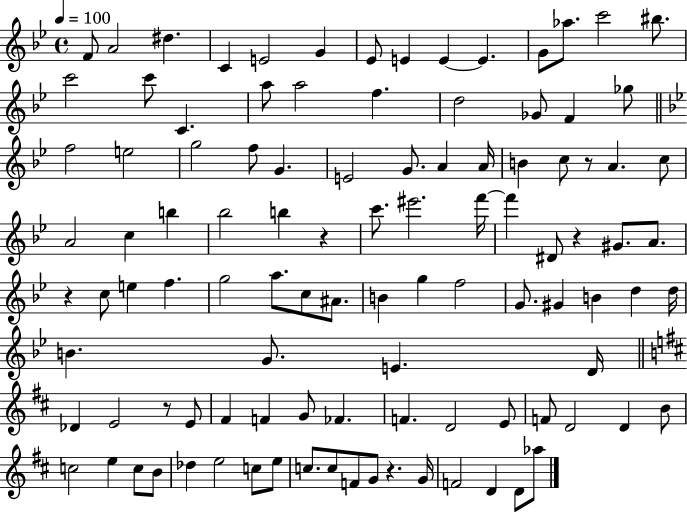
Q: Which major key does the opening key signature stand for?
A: Bb major